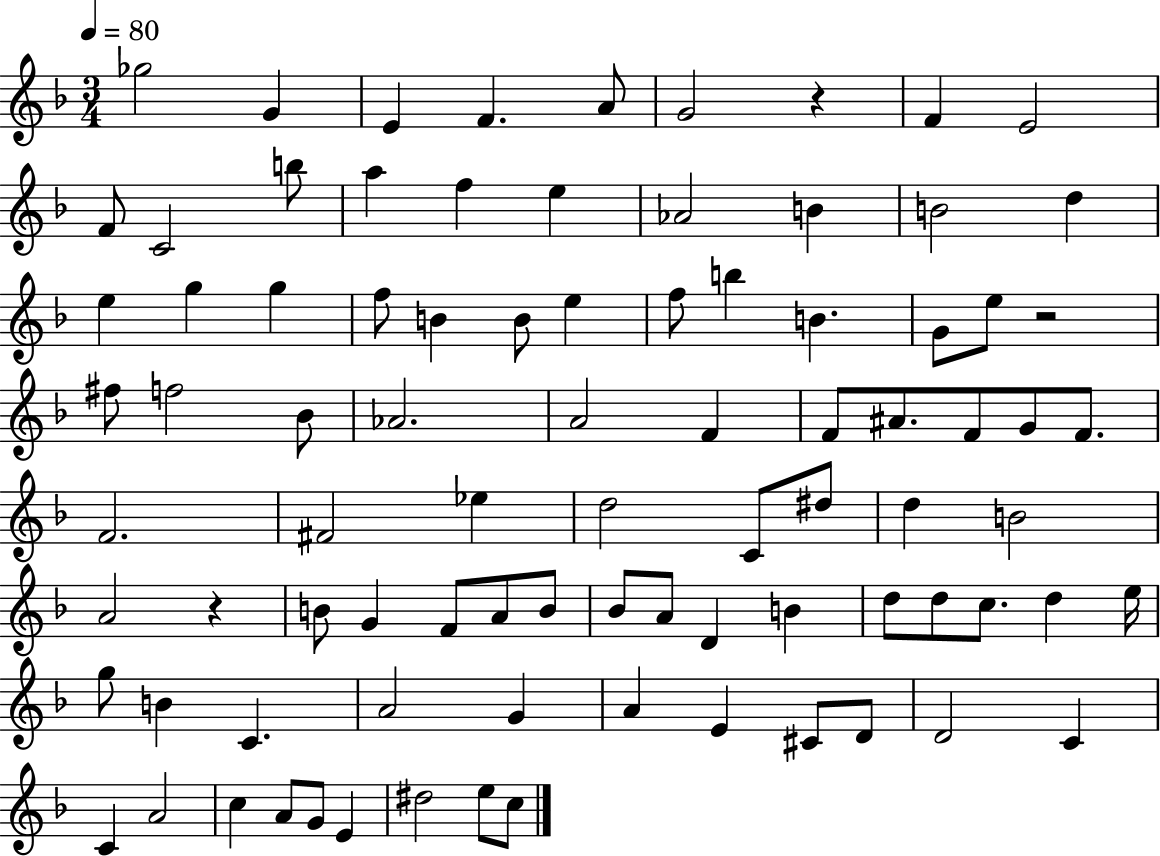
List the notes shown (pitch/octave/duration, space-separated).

Gb5/h G4/q E4/q F4/q. A4/e G4/h R/q F4/q E4/h F4/e C4/h B5/e A5/q F5/q E5/q Ab4/h B4/q B4/h D5/q E5/q G5/q G5/q F5/e B4/q B4/e E5/q F5/e B5/q B4/q. G4/e E5/e R/h F#5/e F5/h Bb4/e Ab4/h. A4/h F4/q F4/e A#4/e. F4/e G4/e F4/e. F4/h. F#4/h Eb5/q D5/h C4/e D#5/e D5/q B4/h A4/h R/q B4/e G4/q F4/e A4/e B4/e Bb4/e A4/e D4/q B4/q D5/e D5/e C5/e. D5/q E5/s G5/e B4/q C4/q. A4/h G4/q A4/q E4/q C#4/e D4/e D4/h C4/q C4/q A4/h C5/q A4/e G4/e E4/q D#5/h E5/e C5/e